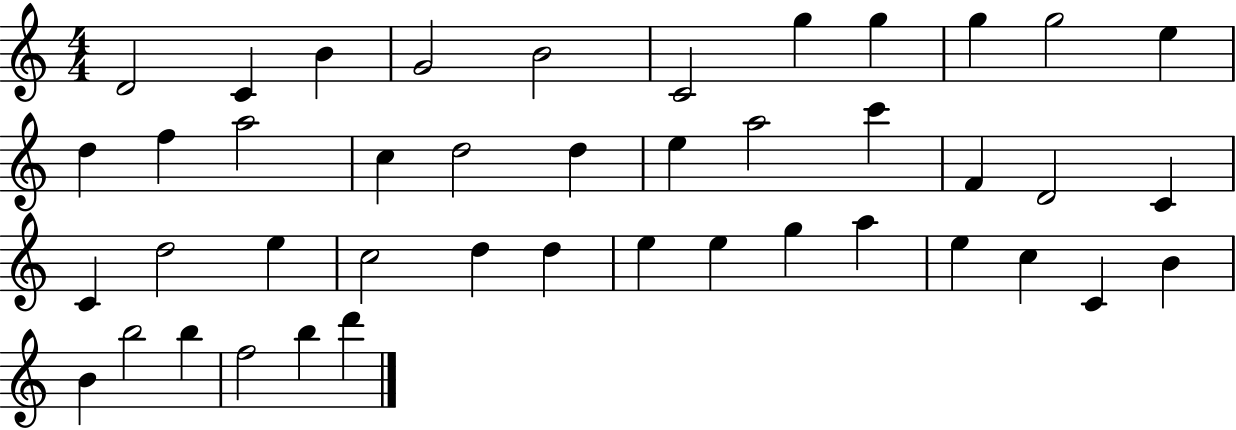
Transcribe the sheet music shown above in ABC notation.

X:1
T:
M:4/4
L:1/8
K:C
D4 C2 B2 | G4 B4 | C4 g2 g2 | g2 g4 e2 |
d2 f2 a4 | c2 d4 d2 | e2 a4 c'2 | F2 D4 C2 |
C2 d4 e2 | c4 d2 d2 | e2 e2 g2 a2 | e2 c2 C2 B2 |
B2 b4 b2 | f4 b2 d'2 |]